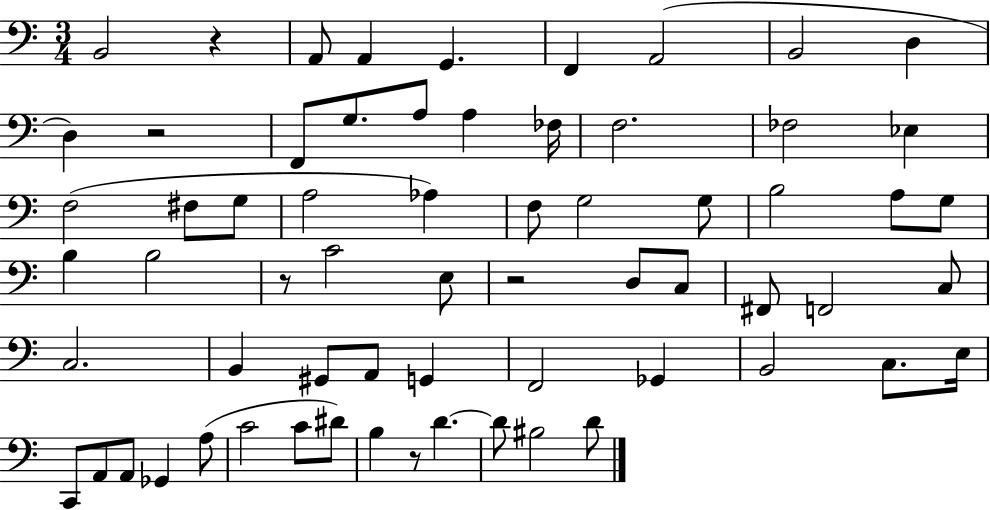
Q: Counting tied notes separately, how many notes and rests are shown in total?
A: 65